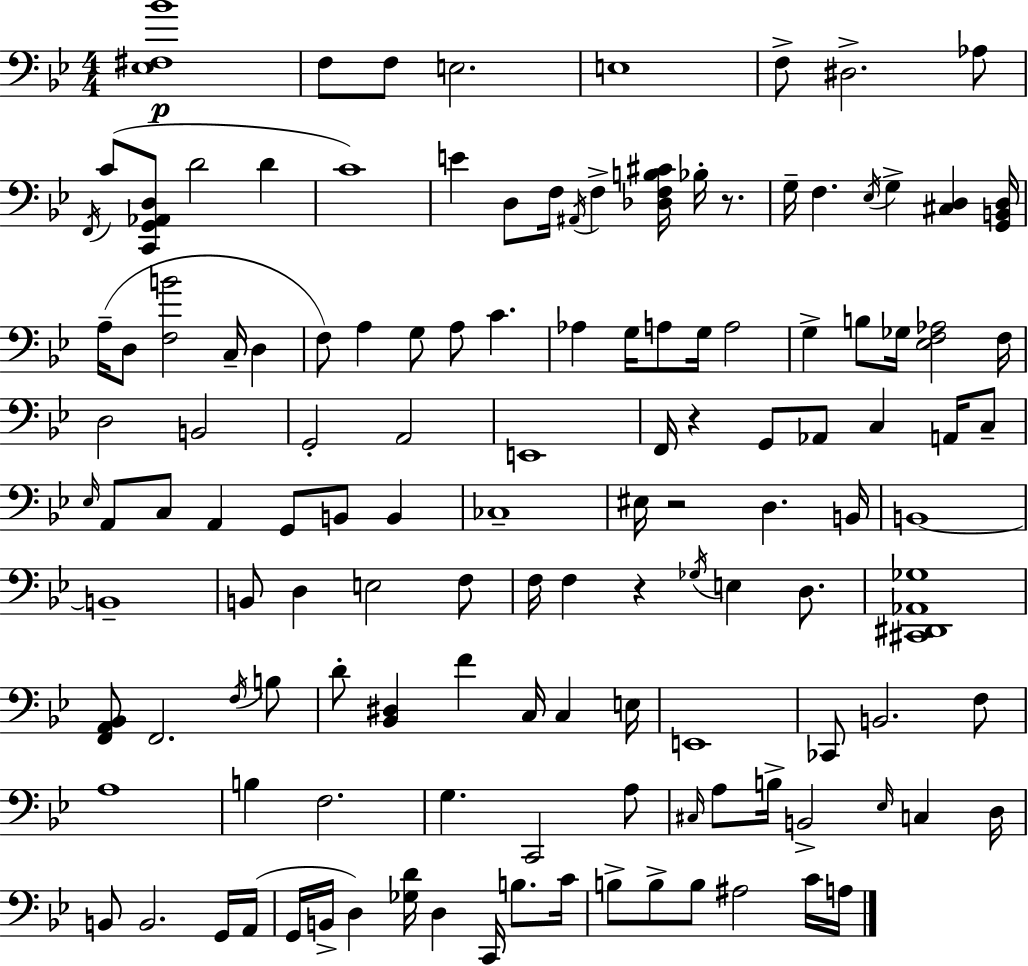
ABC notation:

X:1
T:
M:4/4
L:1/8
K:Bb clef=bass
!p![E,^F,B]8 | F, F, =E,6 | =E,8 | !accent!F, !accent!^D,6 _A, |
{/F,,/2} (C [C,,G,,_A,,D,] D4 D2 | C8) | =E2 D, F,/2 {/^A,,/2} !accent!F,2 [_D,F,=B,^C]/2 ._B,/2 z3/2 | !tenuto!G,/2 F,3 {/E,/2} !accent!G,2 [^C,D,]2 [G,,=B,,D,]/2 |
(!tenuto!A,/2 D, [F,=B]4 !tenuto!C,/2 D,2 | F,) A,2 G, A, C3 | _A,2 G,/2 =A, G,/2 =A,4 | !accent!G,2 =B, _G,/2 [E,F,_A,]4 F,/2 |
D,4 =B,,4 | .G,,4 A,,4 | =E,,8 | F,,/2 z2 G,, _A,, C,2 =A,,/2 !tenuto!C, |
{E,/2} A,, C, A,,2 G,, =B,, =B,,2 | !tenuto!_C,8 | ^E,/2 z4 D,3 =B,,/2 | =B,,8- |
!tenuto!=B,,8 | =B,, D,2 =E,4 F, | F,/2 F,2 z2 {/_G,/2} =E,2 D,3/2 | [^C,,^D,,_A,,_G,]8 |
[F,,A,,B,,] F,,6 {/F,/2} =B, | .D [B,,^D,]2 F2 C,/2 C,2 =E,/2 | =E,,8 | _C,, =B,,6 F, |
A,8 | =B,2 F,6 | G,3 C,,4 A, | {^C,/2} A, !accent!=B,/2 !accent!=B,,4 {E,/2} =C,2 D,/2 |
=B,, =B,,6 G,,/2 (A,,/2 | G,,/2 !accent!=B,,/2 D,2) [_G,D]/2 D,2 C,,/2 =B,3/2 C/2 | !accent!=B, !accent!=B, =B, ^A,4 C/2 =A,/2 |]